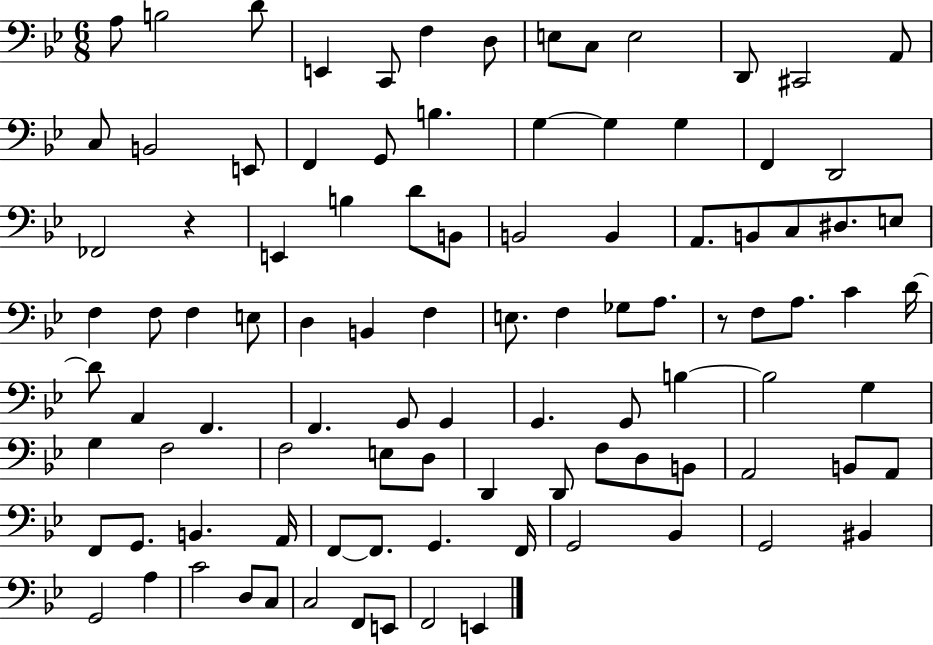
A3/e B3/h D4/e E2/q C2/e F3/q D3/e E3/e C3/e E3/h D2/e C#2/h A2/e C3/e B2/h E2/e F2/q G2/e B3/q. G3/q G3/q G3/q F2/q D2/h Fb2/h R/q E2/q B3/q D4/e B2/e B2/h B2/q A2/e. B2/e C3/e D#3/e. E3/e F3/q F3/e F3/q E3/e D3/q B2/q F3/q E3/e. F3/q Gb3/e A3/e. R/e F3/e A3/e. C4/q D4/s D4/e A2/q F2/q. F2/q. G2/e G2/q G2/q. G2/e B3/q B3/h G3/q G3/q F3/h F3/h E3/e D3/e D2/q D2/e F3/e D3/e B2/e A2/h B2/e A2/e F2/e G2/e. B2/q. A2/s F2/e F2/e. G2/q. F2/s G2/h Bb2/q G2/h B#2/q G2/h A3/q C4/h D3/e C3/e C3/h F2/e E2/e F2/h E2/q